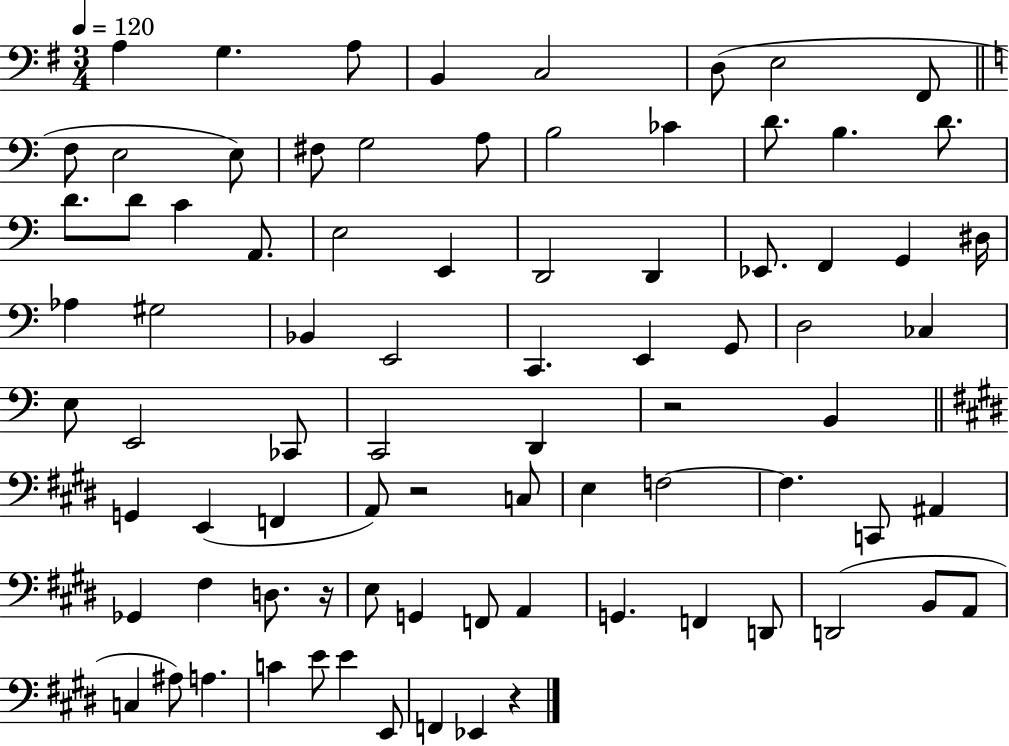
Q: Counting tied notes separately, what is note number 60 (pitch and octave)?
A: E3